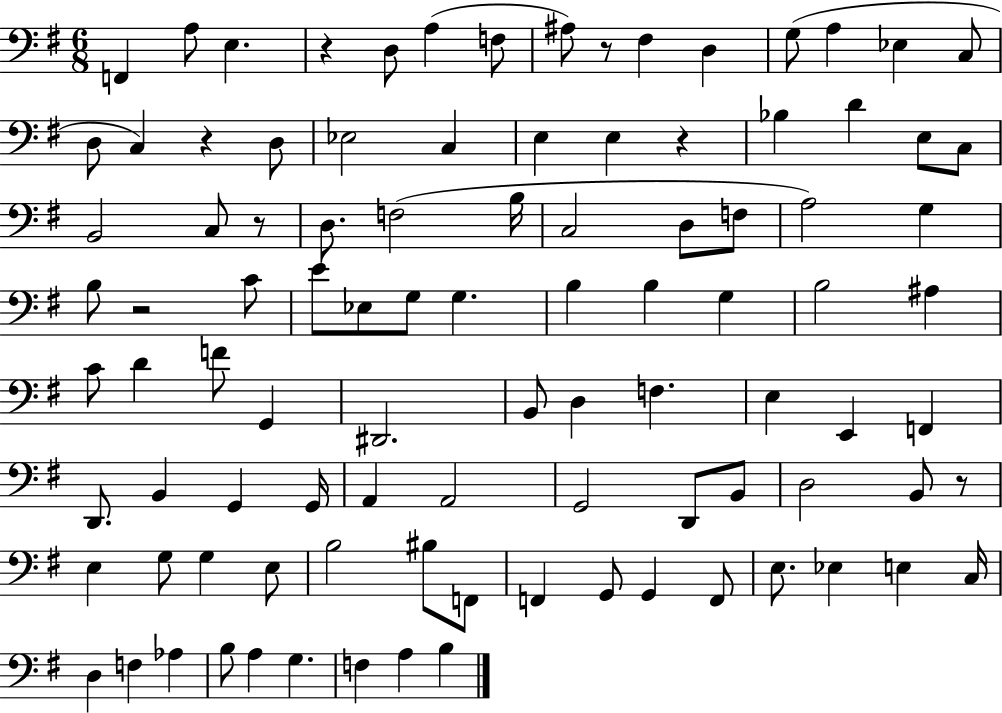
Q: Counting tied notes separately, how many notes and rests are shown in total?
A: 98